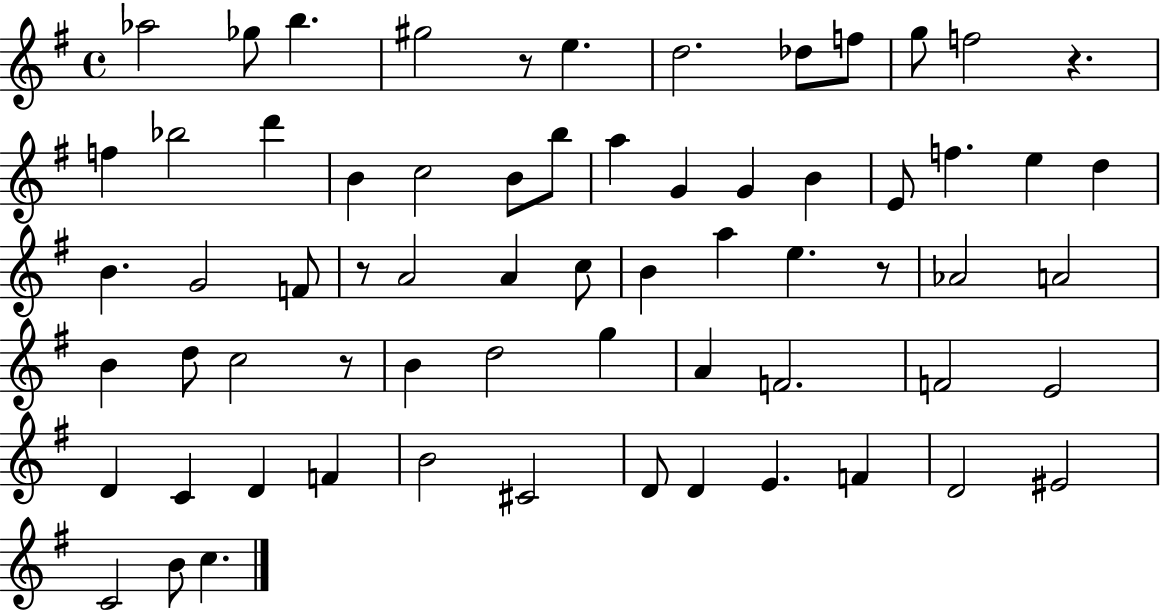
Ab5/h Gb5/e B5/q. G#5/h R/e E5/q. D5/h. Db5/e F5/e G5/e F5/h R/q. F5/q Bb5/h D6/q B4/q C5/h B4/e B5/e A5/q G4/q G4/q B4/q E4/e F5/q. E5/q D5/q B4/q. G4/h F4/e R/e A4/h A4/q C5/e B4/q A5/q E5/q. R/e Ab4/h A4/h B4/q D5/e C5/h R/e B4/q D5/h G5/q A4/q F4/h. F4/h E4/h D4/q C4/q D4/q F4/q B4/h C#4/h D4/e D4/q E4/q. F4/q D4/h E#4/h C4/h B4/e C5/q.